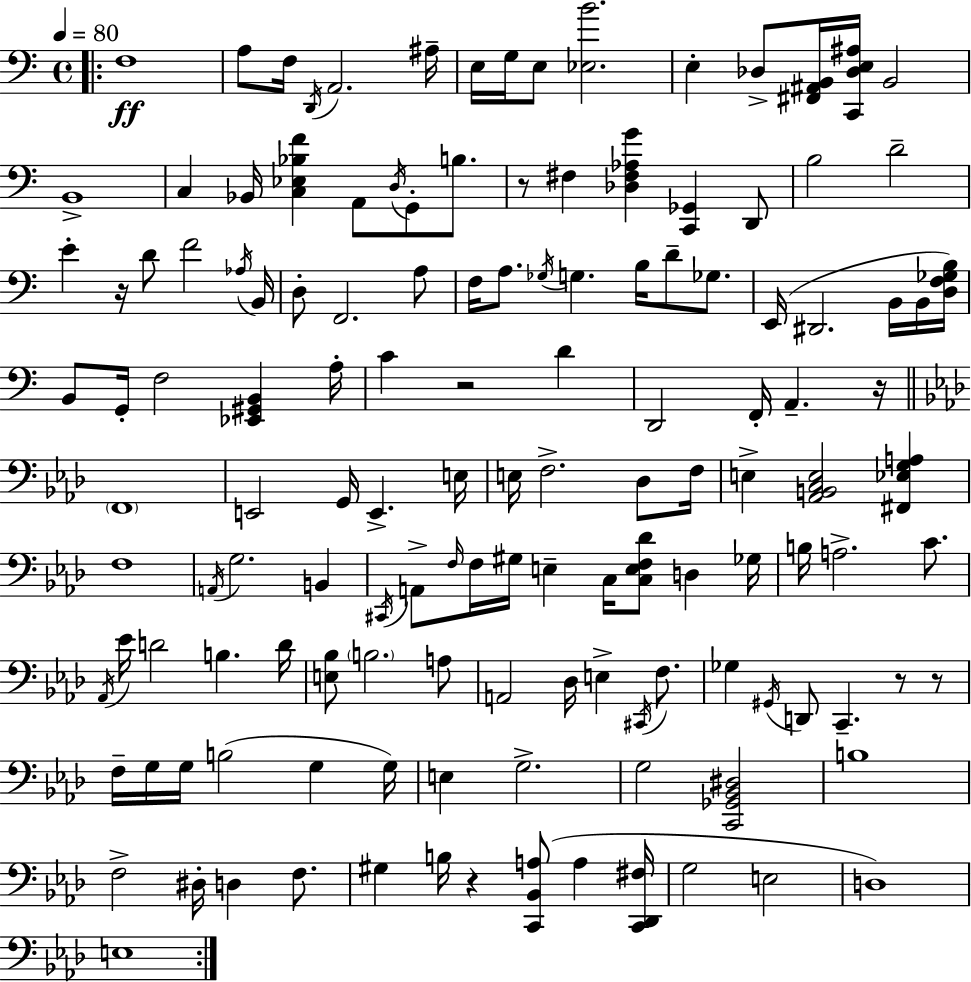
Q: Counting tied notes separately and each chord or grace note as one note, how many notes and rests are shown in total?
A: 136